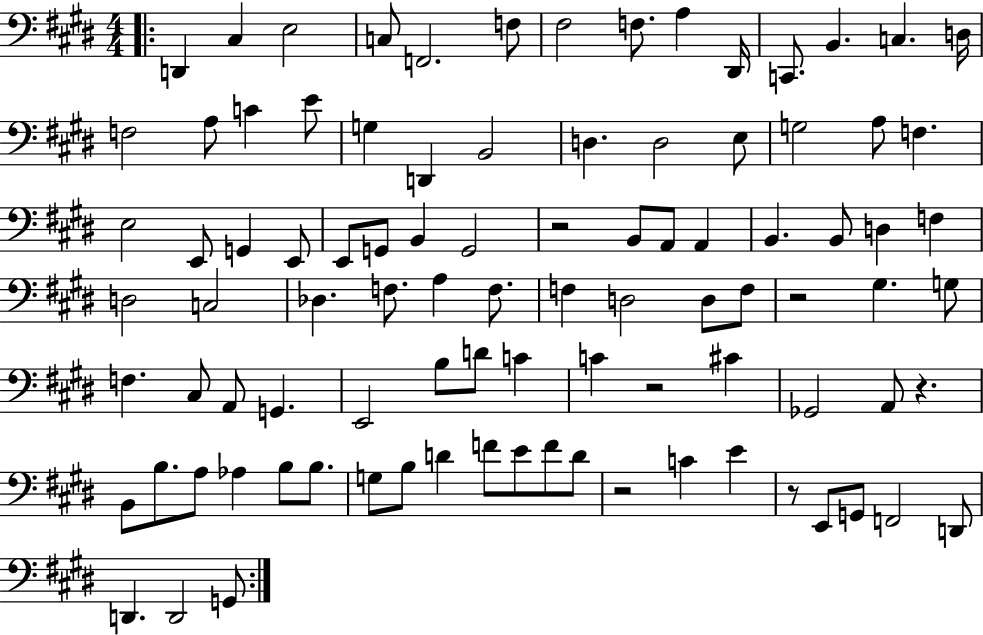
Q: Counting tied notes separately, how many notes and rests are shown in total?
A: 94